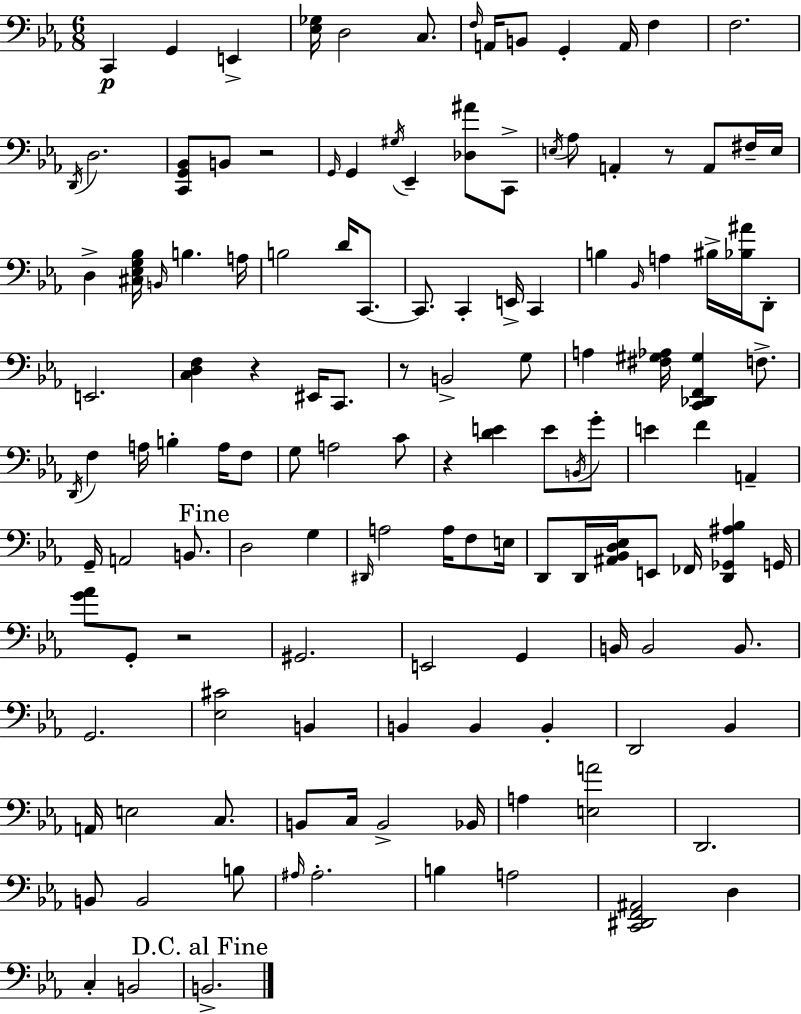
{
  \clef bass
  \numericTimeSignature
  \time 6/8
  \key ees \major
  c,4\p g,4 e,4-> | <ees ges>16 d2 c8. | \grace { f16 } a,16 b,8 g,4-. a,16 f4 | f2. | \break \acciaccatura { d,16 } d2. | <c, g, bes,>8 b,8 r2 | \grace { g,16 } g,4 \acciaccatura { gis16 } ees,4-- <des ais'>8 c,8-> | \acciaccatura { e16 } aes8 a,4-. r8 a,8 fis16-- e16 | \break d4-> <cis ees g bes>16 \grace { b,16 } b4. a16 | b2 d'16 c,8.~ | c,8. c,4-. e,16-> c,4 | b4 \grace { bes,16 } a4 bis16-> <bes ais'>16 d,8-. | \break e,2. | <c d f>4 r4 eis,16 c,8. | r8 b,2-> g8 | a4 <fis gis aes>16 <c, des, f, gis>4 f8.-> | \break \acciaccatura { d,16 } f4 a16 b4-. a16 f8 | g8 a2 c'8 | r4 <d' e'>4 e'8 \acciaccatura { b,16 } g'8-. | e'4 f'4 a,4-- | \break g,16-- a,2 b,8. | \once \override Score.RehearsalMark.break-visibility = #begin-of-line-invisible \once \override Score.RehearsalMark.self-alignment-X = #RIGHT \mark "Fine" d2 g4 | \grace { dis,16 } a2 a16 f8 e16 | d,8 d,16 <ais, bes, d ees>16 e,8 fes,16 <d, ges, ais bes>4 g,16 | \break <g' aes'>8 g,8-. r2 | gis,2. | e,2 g,4 | b,16 b,2 b,8. | \break g,2. | <ees cis'>2 b,4 | b,4 b,4 b,4-. | d,2 bes,4 | \break a,16 e2 c8. | b,8 c16 b,2-> bes,16 | a4 <e a'>2 | d,2. | \break b,8 b,2 b8 | \grace { ais16 } ais2.-. | b4 a2 | <c, dis, f, ais,>2 d4 | \break c4-. b,2 | b,2.-> | \once \override Score.RehearsalMark.break-visibility = #begin-of-line-invisible \once \override Score.RehearsalMark.self-alignment-X = #RIGHT \mark "D.C. al Fine" \bar "|."
}